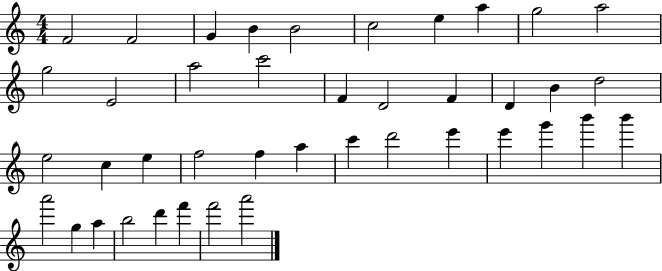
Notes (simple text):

F4/h F4/h G4/q B4/q B4/h C5/h E5/q A5/q G5/h A5/h G5/h E4/h A5/h C6/h F4/q D4/h F4/q D4/q B4/q D5/h E5/h C5/q E5/q F5/h F5/q A5/q C6/q D6/h E6/q E6/q G6/q B6/q B6/q A6/h G5/q A5/q B5/h D6/q F6/q F6/h A6/h